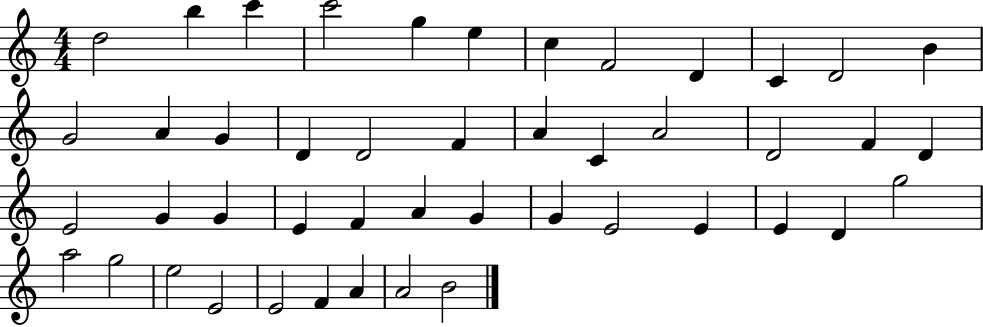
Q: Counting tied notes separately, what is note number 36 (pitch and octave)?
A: D4